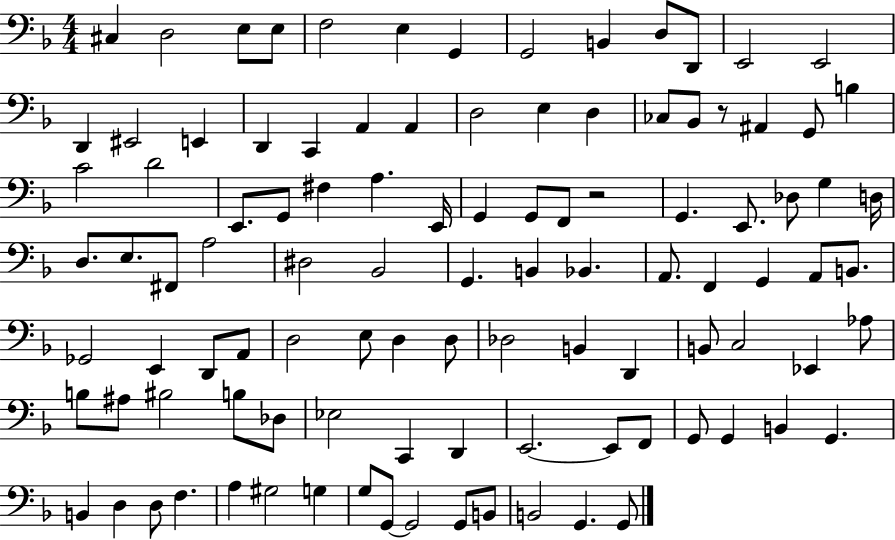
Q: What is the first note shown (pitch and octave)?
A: C#3